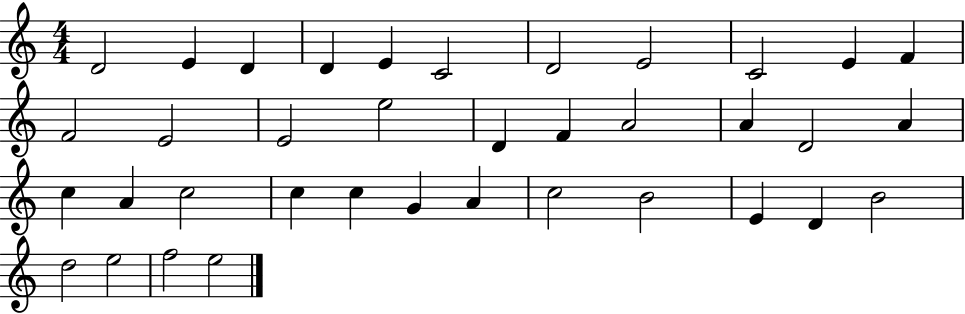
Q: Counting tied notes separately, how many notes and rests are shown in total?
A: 37